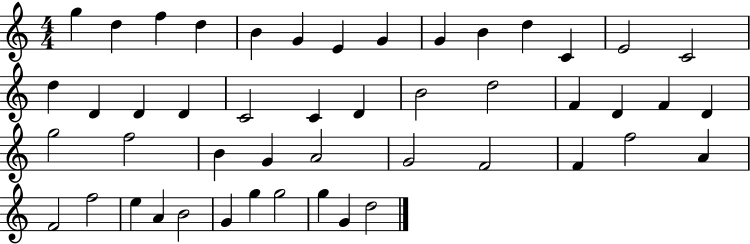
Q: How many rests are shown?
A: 0